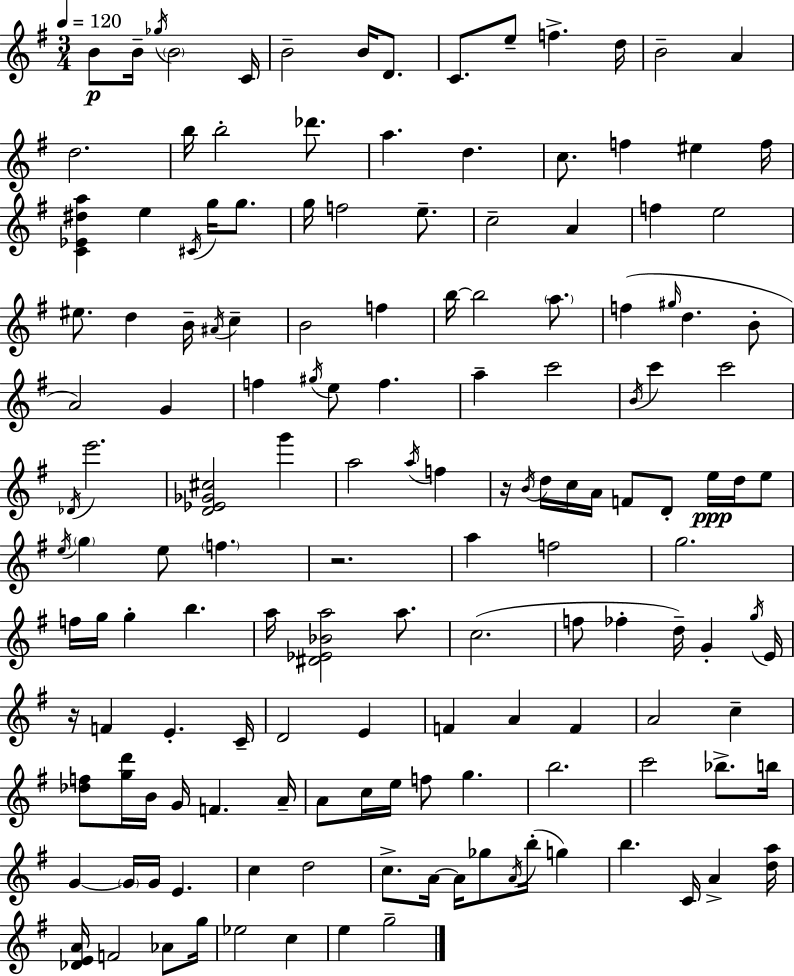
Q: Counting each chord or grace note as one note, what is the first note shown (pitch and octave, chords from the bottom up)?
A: B4